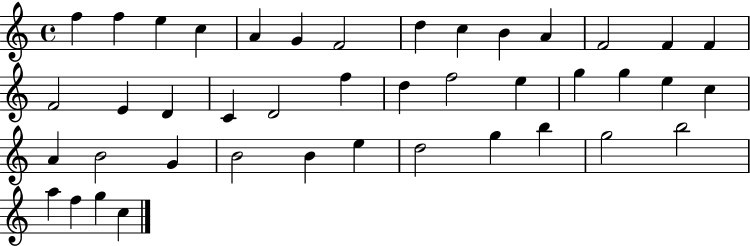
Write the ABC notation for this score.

X:1
T:
M:C
L:1/8
K:C
f2 f2 e2 c2 | A2 G2 F4 | d2 c2 B2 A2 | F4 F2 F2 |
F4 E2 D2 | C2 D4 f2 | d2 f4 e2 | g2 g2 e2 c2 |
A2 B4 G2 | B4 B2 e2 | d4 g2 b2 | g4 b4 |
a2 f2 g2 c2 |]